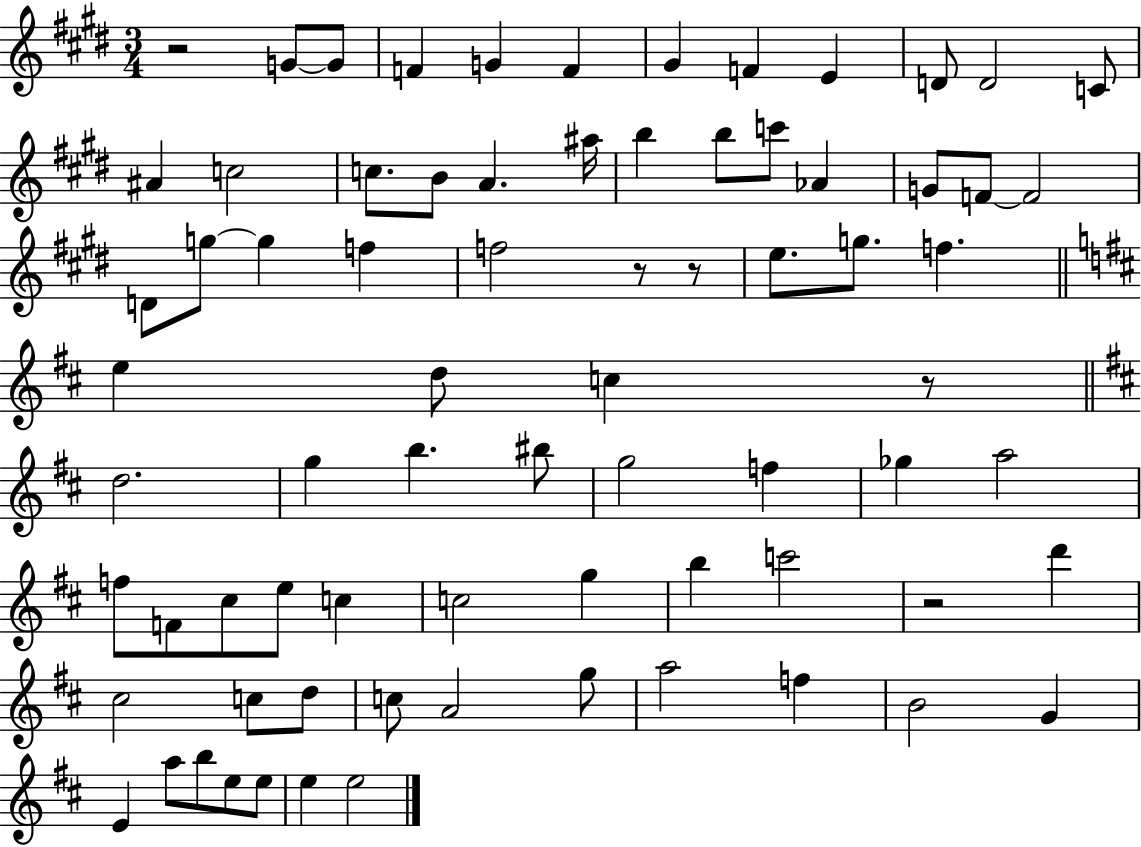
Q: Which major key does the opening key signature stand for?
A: E major